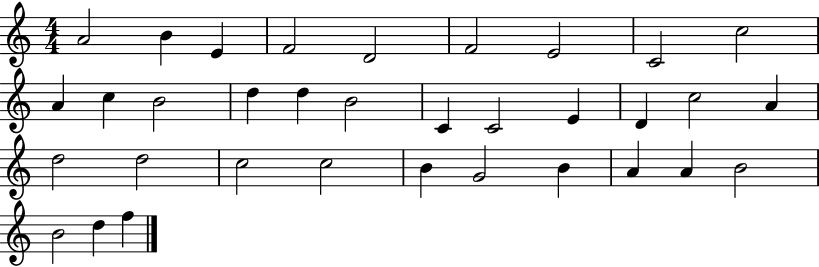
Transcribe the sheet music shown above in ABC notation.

X:1
T:
M:4/4
L:1/8
K:C
A4 B2 E2 | F4 D4 | F4 E4 | C4 c4 |
A2 c2 B4 | d2 d2 B4 | C2 C4 E2 | D2 c4 A2 |
d4 d4 | c4 c4 | B2 G4 B2 | A2 A2 B4 |
B4 d2 f2 |]